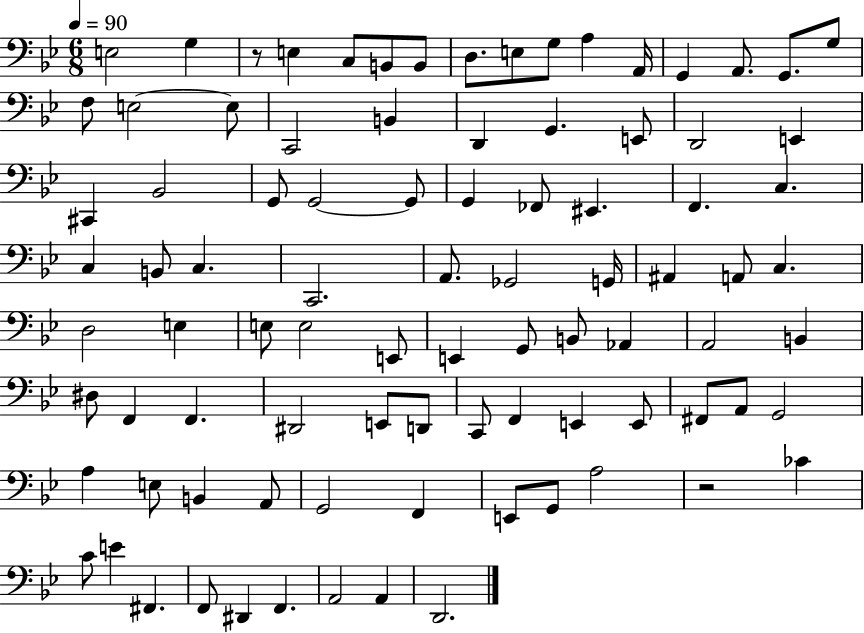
E3/h G3/q R/e E3/q C3/e B2/e B2/e D3/e. E3/e G3/e A3/q A2/s G2/q A2/e. G2/e. G3/e F3/e E3/h E3/e C2/h B2/q D2/q G2/q. E2/e D2/h E2/q C#2/q Bb2/h G2/e G2/h G2/e G2/q Fb2/e E#2/q. F2/q. C3/q. C3/q B2/e C3/q. C2/h. A2/e. Gb2/h G2/s A#2/q A2/e C3/q. D3/h E3/q E3/e E3/h E2/e E2/q G2/e B2/e Ab2/q A2/h B2/q D#3/e F2/q F2/q. D#2/h E2/e D2/e C2/e F2/q E2/q E2/e F#2/e A2/e G2/h A3/q E3/e B2/q A2/e G2/h F2/q E2/e G2/e A3/h R/h Cb4/q C4/e E4/q F#2/q. F2/e D#2/q F2/q. A2/h A2/q D2/h.